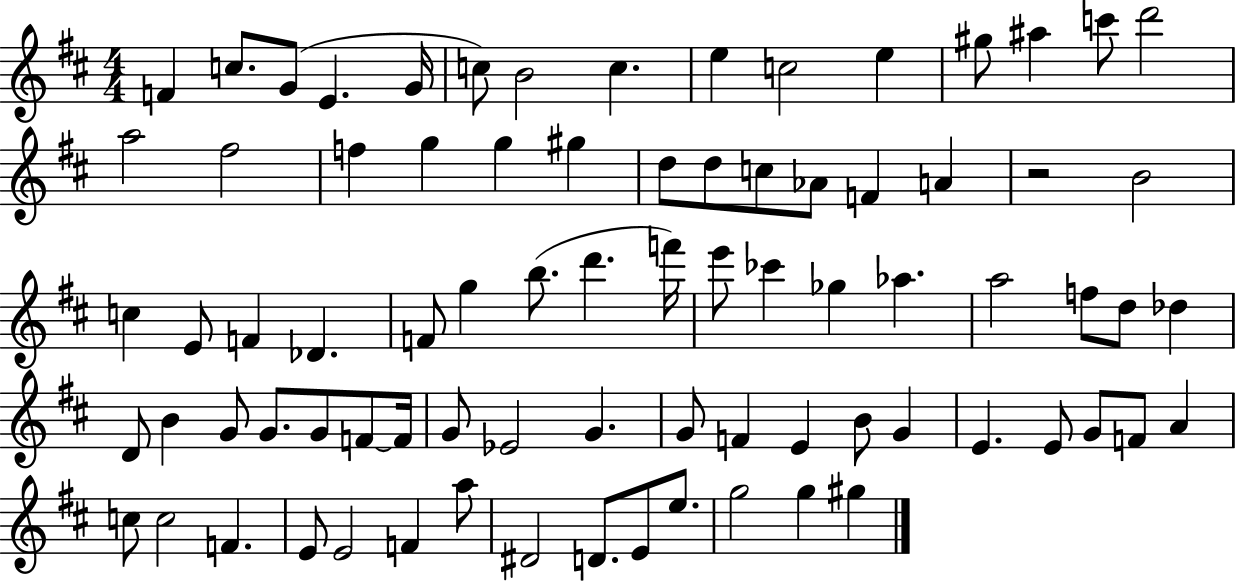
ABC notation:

X:1
T:
M:4/4
L:1/8
K:D
=F2 =c3/2 (G E3 G/2 | =c) B4 =c3 | e2 =c4 e2 | ^g ^a2 =c' d'4 |
a4 f4 | =f2 g2 g2 ^g2 | d d =c _A =F2 =A2 | z4 B4 |
=c2 E =F2 _D3 | =F g2 (b3/2 d'3 =f'/2) | e' _c'2 _g2 _a3 | a4 =f d _d2 |
D B2 G G3/2 G =F- =F/2 | G _E4 G3 | G =F2 E2 B G2 | E3 E G =F A2 |
=c =c4 =F3 | E E4 =F2 a | ^D4 =D3/2 E e3/2 | g4 g2 ^g2 |]